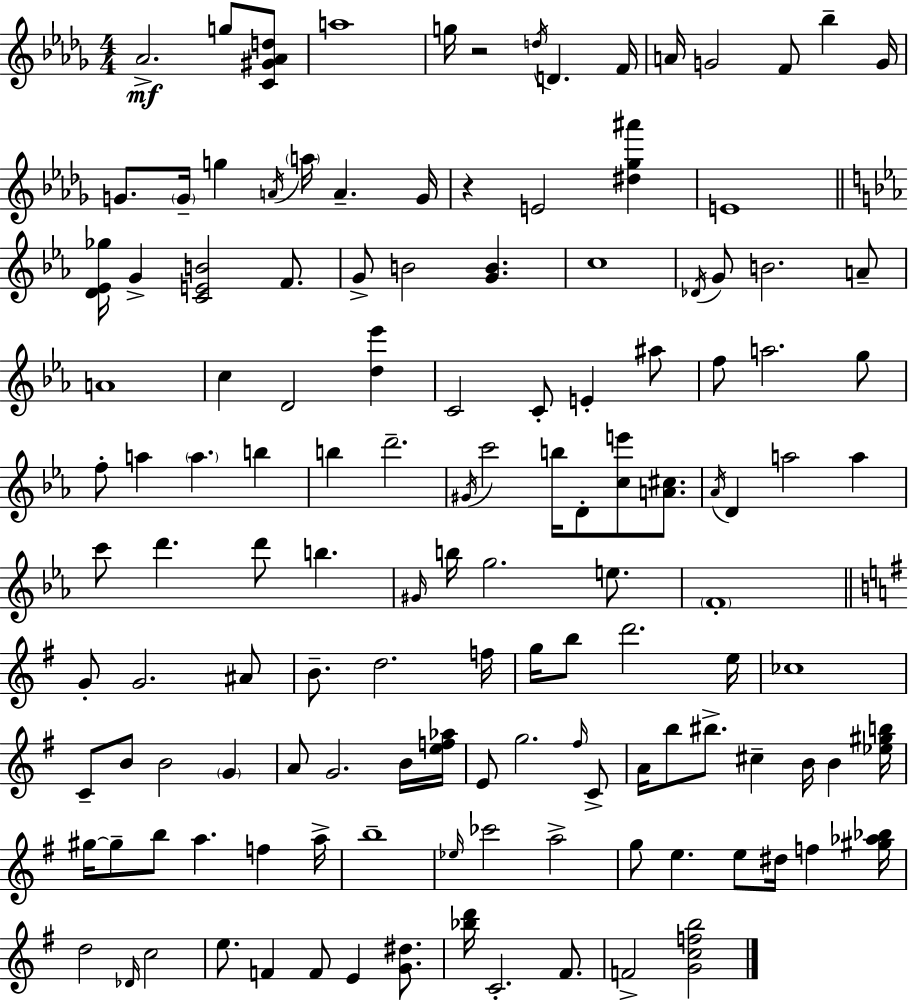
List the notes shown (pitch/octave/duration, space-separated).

Ab4/h. G5/e [C4,G#4,Ab4,D5]/e A5/w G5/s R/h {D5/s} D4/q. F4/s A4/s G4/h F4/e Bb5/q G4/s G4/e. G4/s G5/q {A4/s} A5/s A4/q. G4/s R/q E4/h [D#5,Gb5,A#6]/q E4/w [D4,Eb4,Gb5]/s G4/q [C4,E4,B4]/h F4/e. G4/e B4/h [G4,B4]/q. C5/w {Db4/s} G4/e B4/h. A4/e A4/w C5/q D4/h [D5,Eb6]/q C4/h C4/e E4/q A#5/e F5/e A5/h. G5/e F5/e A5/q A5/q. B5/q B5/q D6/h. {G#4/s} C6/h B5/s D4/e [C5,E6]/e [A4,C#5]/e. {Ab4/s} D4/q A5/h A5/q C6/e D6/q. D6/e B5/q. {G#4/s} B5/s G5/h. E5/e. F4/w G4/e G4/h. A#4/e B4/e. D5/h. F5/s G5/s B5/e D6/h. E5/s Cb5/w C4/e B4/e B4/h G4/q A4/e G4/h. B4/s [E5,F5,Ab5]/s E4/e G5/h. {F#5/s} C4/e A4/s B5/e B#5/e. C#5/q B4/s B4/q [Eb5,G#5,B5]/s G#5/s G#5/e B5/e A5/q. F5/q A5/s B5/w {Eb5/s} Cb6/h A5/h G5/e E5/q. E5/e D#5/s F5/q [G#5,Ab5,Bb5]/s D5/h {Db4/s} C5/h E5/e. F4/q F4/e E4/q [G4,D#5]/e. [Bb5,D6]/s C4/h. F#4/e. F4/h [G4,C5,F5,B5]/h